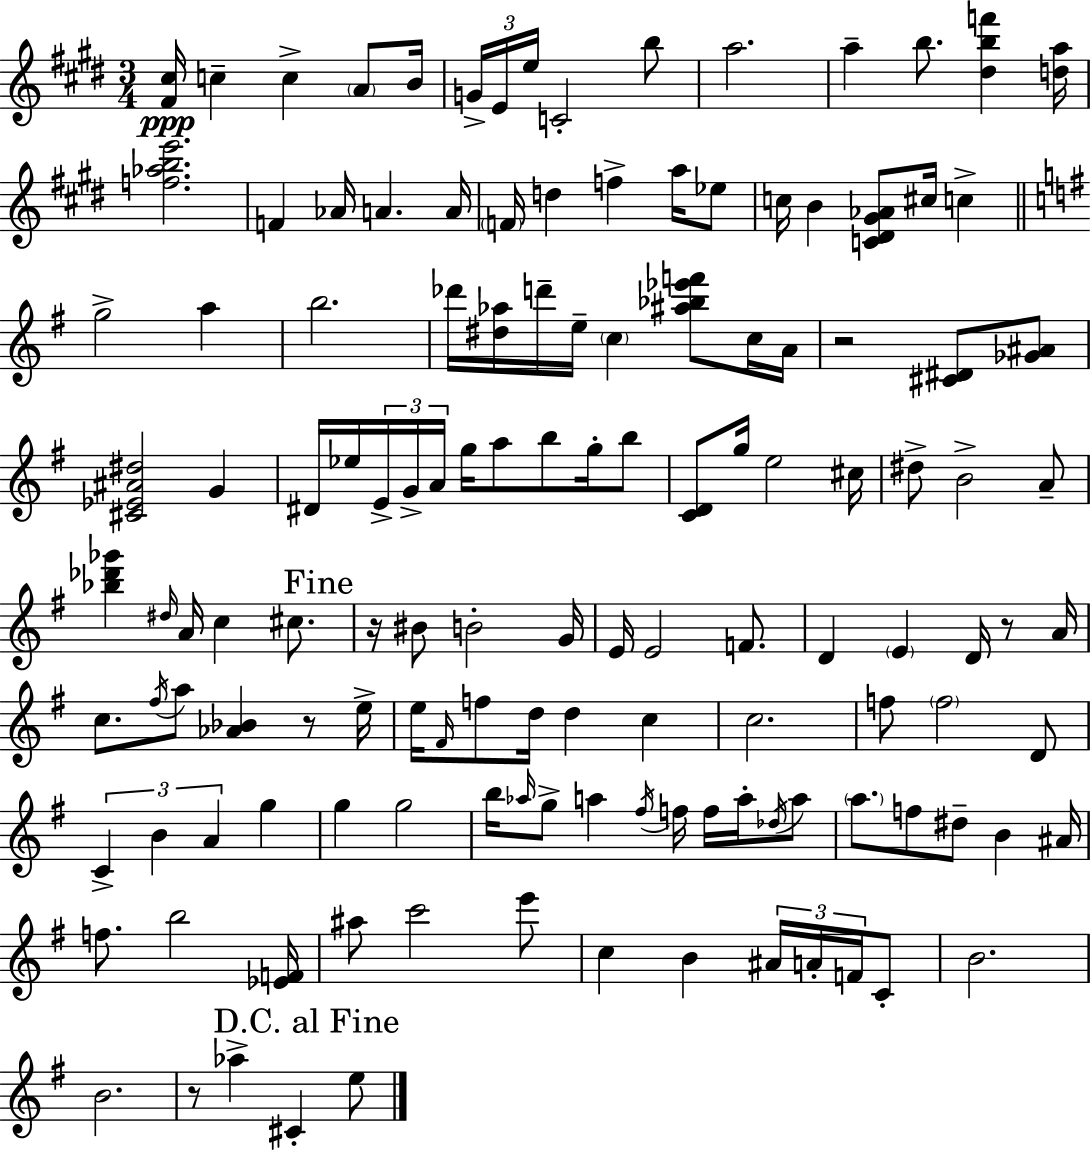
[F#4,C#5]/s C5/q C5/q A4/e B4/s 3(G4/s E4/s E5/s) C4/h B5/e A5/h. A5/q B5/e. [D#5,B5,F6]/q [D5,A5]/s [F5,Ab5,B5,E6]/h. F4/q Ab4/s A4/q. A4/s F4/s D5/q F5/q A5/s Eb5/e C5/s B4/q [C4,D#4,G#4,Ab4]/e C#5/s C5/q G5/h A5/q B5/h. Db6/s [D#5,Ab5]/s D6/s E5/s C5/q [A#5,Bb5,Eb6,F6]/e C5/s A4/s R/h [C#4,D#4]/e [Gb4,A#4]/e [C#4,Eb4,A#4,D#5]/h G4/q D#4/s Eb5/s 3(E4/s G4/s A4/s) G5/s A5/e B5/e G5/s B5/e [C4,D4]/e G5/s E5/h C#5/s D#5/e B4/h A4/e [Bb5,Db6,Gb6]/q {D#5/s} A4/s C5/q C#5/e. R/s B#4/e B4/h G4/s E4/s E4/h F4/e. D4/q E4/q D4/s R/e A4/s C5/e. {F#5/s} A5/e [Ab4,Bb4]/q R/e E5/s E5/s {F#4/s} F5/e D5/s D5/q C5/q C5/h. F5/e F5/h D4/e 3(C4/q B4/q A4/q) G5/q G5/q G5/h B5/s {Ab5/s} G5/e A5/q {F#5/s} F5/s F5/s A5/s {Db5/s} A5/e A5/e. F5/e D#5/e B4/q A#4/s F5/e. B5/h [Eb4,F4]/s A#5/e C6/h E6/e C5/q B4/q 3(A#4/s A4/s F4/s) C4/e B4/h. B4/h. R/e Ab5/q C#4/q E5/e